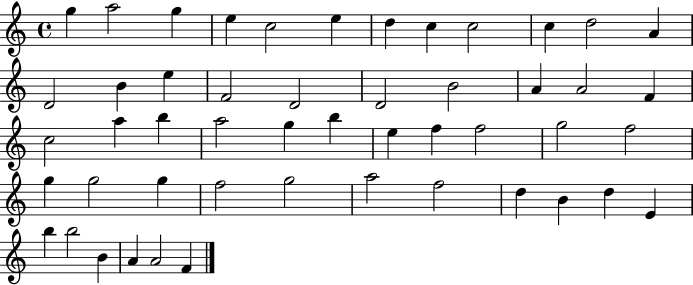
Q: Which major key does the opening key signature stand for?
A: C major